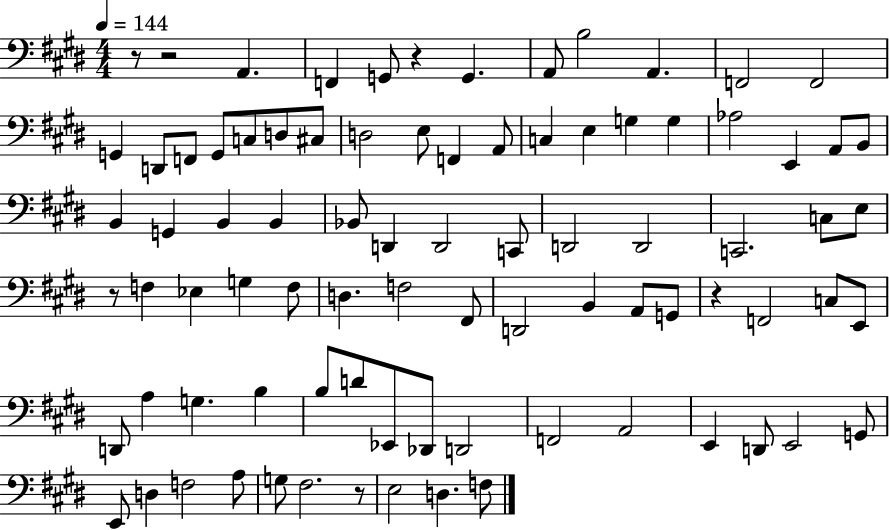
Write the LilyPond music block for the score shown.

{
  \clef bass
  \numericTimeSignature
  \time 4/4
  \key e \major
  \tempo 4 = 144
  r8 r2 a,4. | f,4 g,8 r4 g,4. | a,8 b2 a,4. | f,2 f,2 | \break g,4 d,8 f,8 g,8 c8 d8 cis8 | d2 e8 f,4 a,8 | c4 e4 g4 g4 | aes2 e,4 a,8 b,8 | \break b,4 g,4 b,4 b,4 | bes,8 d,4 d,2 c,8 | d,2 d,2 | c,2. c8 e8 | \break r8 f4 ees4 g4 f8 | d4. f2 fis,8 | d,2 b,4 a,8 g,8 | r4 f,2 c8 e,8 | \break d,8 a4 g4. b4 | b8 d'8 ees,8 des,8 d,2 | f,2 a,2 | e,4 d,8 e,2 g,8 | \break e,8 d4 f2 a8 | g8 fis2. r8 | e2 d4. f8 | \bar "|."
}